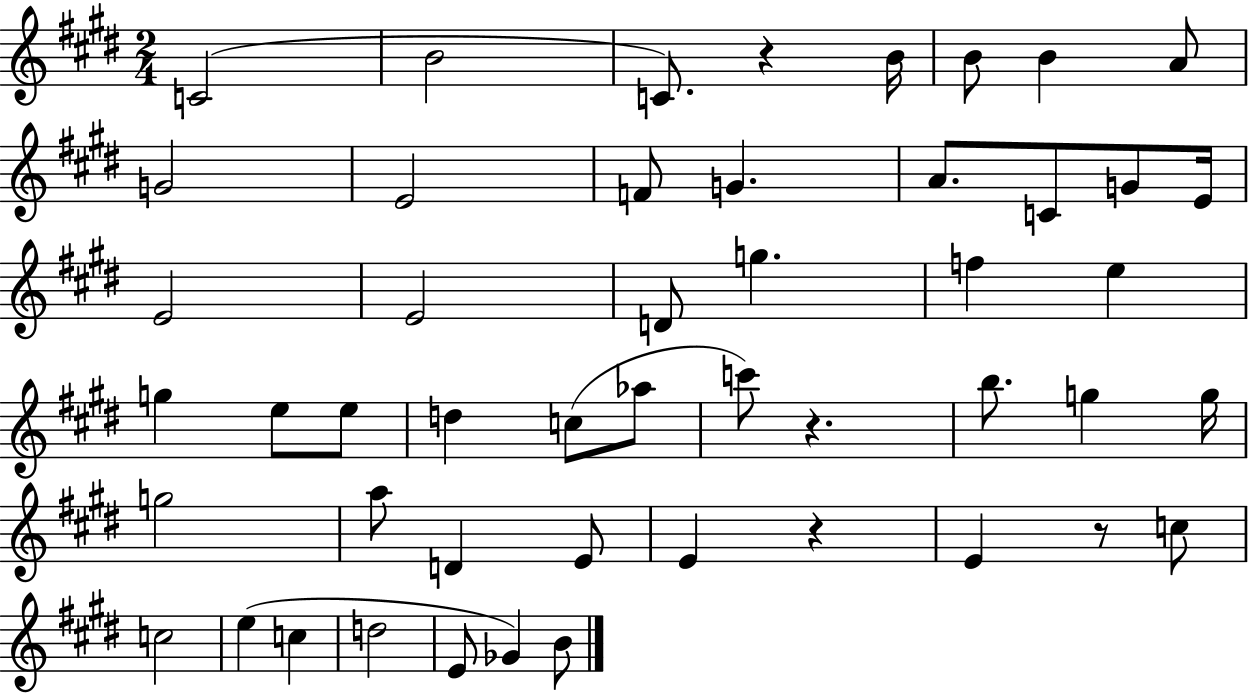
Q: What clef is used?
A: treble